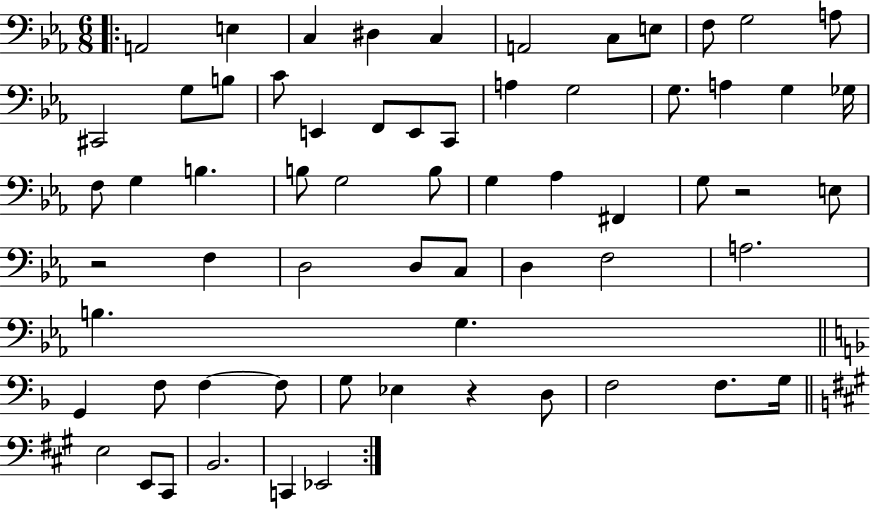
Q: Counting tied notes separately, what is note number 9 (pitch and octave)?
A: F3